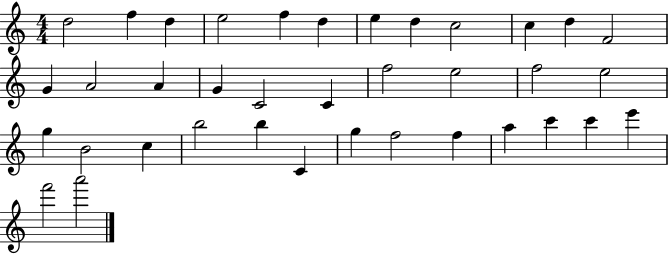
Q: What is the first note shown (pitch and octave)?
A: D5